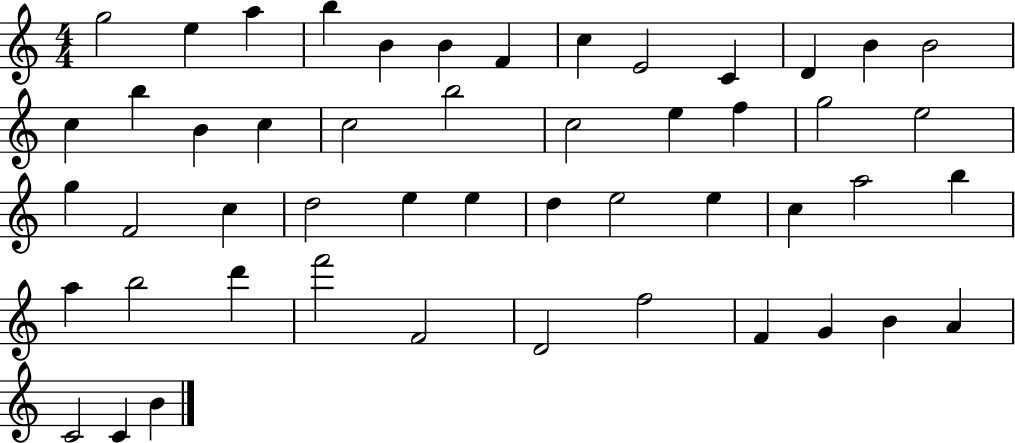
G5/h E5/q A5/q B5/q B4/q B4/q F4/q C5/q E4/h C4/q D4/q B4/q B4/h C5/q B5/q B4/q C5/q C5/h B5/h C5/h E5/q F5/q G5/h E5/h G5/q F4/h C5/q D5/h E5/q E5/q D5/q E5/h E5/q C5/q A5/h B5/q A5/q B5/h D6/q F6/h F4/h D4/h F5/h F4/q G4/q B4/q A4/q C4/h C4/q B4/q